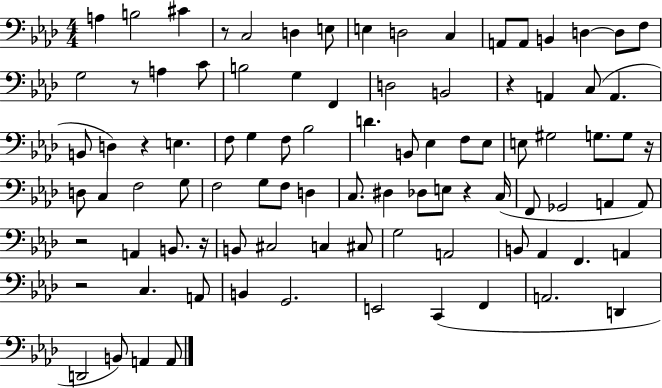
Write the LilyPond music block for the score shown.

{
  \clef bass
  \numericTimeSignature
  \time 4/4
  \key aes \major
  a4 b2 cis'4 | r8 c2 d4 e8 | e4 d2 c4 | a,8 a,8 b,4 d4~ d8 f8 | \break g2 r8 a4 c'8 | b2 g4 f,4 | d2 b,2 | r4 a,4 c8( a,4. | \break b,8 d4) r4 e4. | f8 g4 f8 bes2 | d'4. b,8 ees4 f8 ees8 | e8 gis2 g8. g8 r16 | \break d8 c4 f2 g8 | f2 g8 f8 d4 | c8. dis4 des8 e8 r4 c16( | f,8 ges,2 a,4 a,8) | \break r2 a,4 b,8. r16 | b,8 cis2 c4 cis8 | g2 a,2 | b,8 aes,4 f,4. a,4 | \break r2 c4. a,8 | b,4 g,2. | e,2 c,4( f,4 | a,2. d,4 | \break d,2 b,8) a,4 a,8 | \bar "|."
}